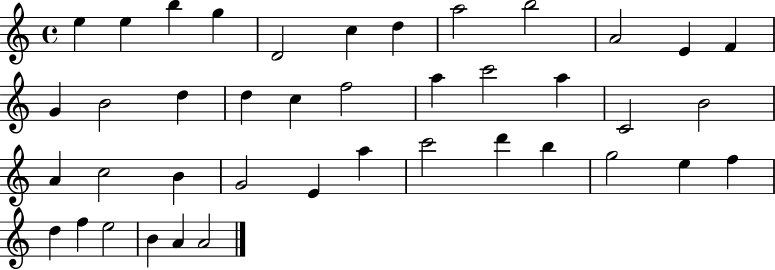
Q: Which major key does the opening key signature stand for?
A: C major